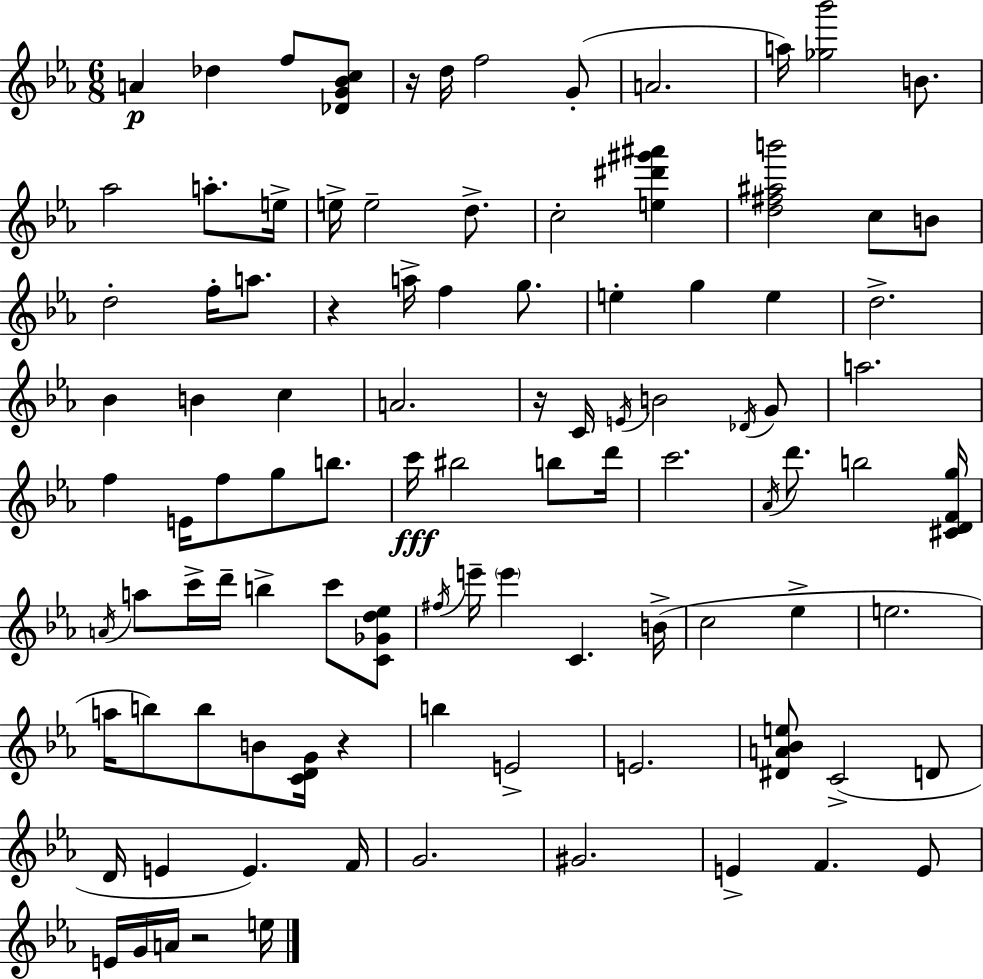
A4/q Db5/q F5/e [Db4,G4,Bb4,C5]/e R/s D5/s F5/h G4/e A4/h. A5/s [Gb5,Bb6]/h B4/e. Ab5/h A5/e. E5/s E5/s E5/h D5/e. C5/h [E5,D#6,G#6,A#6]/q [D5,F#5,A#5,B6]/h C5/e B4/e D5/h F5/s A5/e. R/q A5/s F5/q G5/e. E5/q G5/q E5/q D5/h. Bb4/q B4/q C5/q A4/h. R/s C4/s {E4/s} B4/h {Db4/s} G4/e A5/h. F5/q E4/s F5/e G5/e B5/e. C6/s B#5/h B5/e D6/s C6/h. {Ab4/s} D6/e. B5/h [C#4,D4,F4,G5]/s {A4/s} A5/e C6/s D6/s B5/q C6/e [C4,Gb4,D5,Eb5]/e {F#5/s} E6/s E6/q C4/q. B4/s C5/h Eb5/q E5/h. A5/s B5/e B5/e B4/e [C4,D4,G4]/s R/q B5/q E4/h E4/h. [D#4,A4,Bb4,E5]/e C4/h D4/e D4/s E4/q E4/q. F4/s G4/h. G#4/h. E4/q F4/q. E4/e E4/s G4/s A4/s R/h E5/s